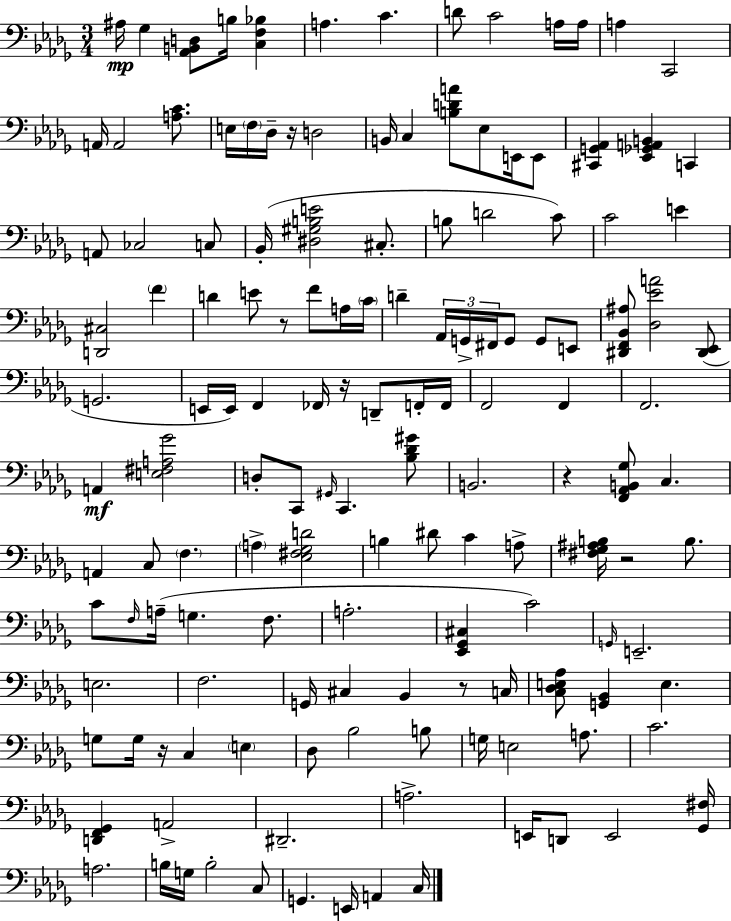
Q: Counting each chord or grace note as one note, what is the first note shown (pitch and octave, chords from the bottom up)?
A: A#3